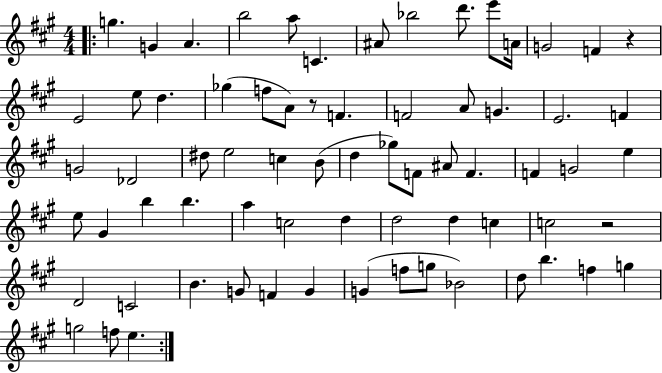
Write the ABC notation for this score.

X:1
T:
M:4/4
L:1/8
K:A
|: =g3 =G2 A3 | b4 a =C3 | ^A _b4 d'3/2 e' =A/2 | =G4 =F2 z2 |
E4 e d3 | (_g2 =f A) z =F3 | =F4 A =G3 | E6 =F2 |
=G4 _D4 | ^d e4 =c2 (B | d2 _g) =F ^A =F3 | =F2 =G4 e2 |
e G2 b2 b3 | a2 =c4 d2 | d4 d2 =c2 | =c4 z4 |
D4 =C4 | B3 =G =F2 =G2 | (=G2 =f =g _B4) | d b3 =f2 =g2 |
=g4 =f e3 :|